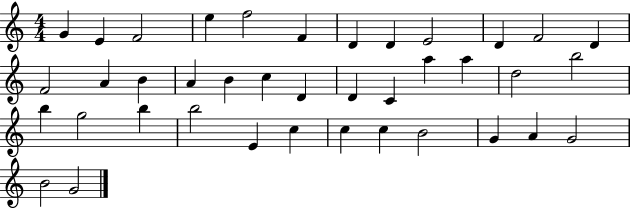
{
  \clef treble
  \numericTimeSignature
  \time 4/4
  \key c \major
  g'4 e'4 f'2 | e''4 f''2 f'4 | d'4 d'4 e'2 | d'4 f'2 d'4 | \break f'2 a'4 b'4 | a'4 b'4 c''4 d'4 | d'4 c'4 a''4 a''4 | d''2 b''2 | \break b''4 g''2 b''4 | b''2 e'4 c''4 | c''4 c''4 b'2 | g'4 a'4 g'2 | \break b'2 g'2 | \bar "|."
}